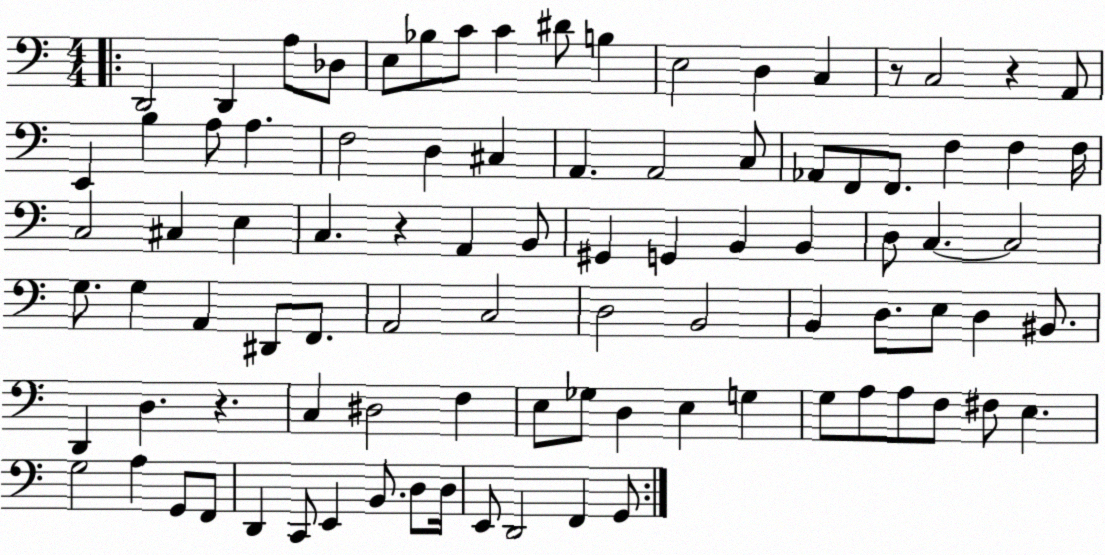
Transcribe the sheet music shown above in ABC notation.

X:1
T:
M:4/4
L:1/8
K:C clef=bass
|: D,,4 D,,2 A, _D, | E, _B, C C2 ^D =B,2 | E,4 D,2 C,2 | z C,4 z2 A,, |
E,,2 B,2 A, A,3 | F,4 D,2 ^C,2 | A,,3 A,,4 C, | _A,, F,, F,,3/2 F,2 F,2 F,/2 |
C,4 ^C,2 E,2 | C,3 z2 A,,2 B,, | ^G,,2 =G,,2 B,,2 B,,2 | D, C,3- C,4 |
G,3/2 G,2 A,,2 ^D,, F,,3/2 | A,,4 C,4 | D,4 B,,4 | B,,2 D,3/2 E, D,2 ^B,,3/2 |
D,,2 D,3 z3 | C,2 ^D,4 F,2 | E, _G, D,2 E,2 =G,2 | G, A, A, F, ^F, E,3 |
G,4 A,2 G,, F,, | D,,2 C,, E,,2 B,,3/2 D, D,/2 | E,, D,,4 F,,2 G,, :|